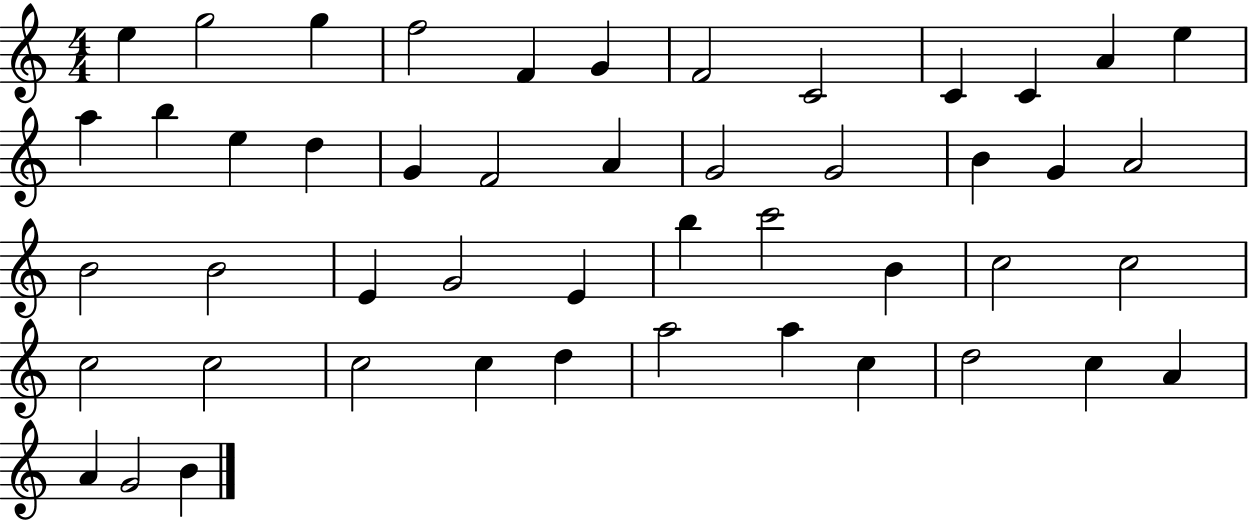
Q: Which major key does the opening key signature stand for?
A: C major